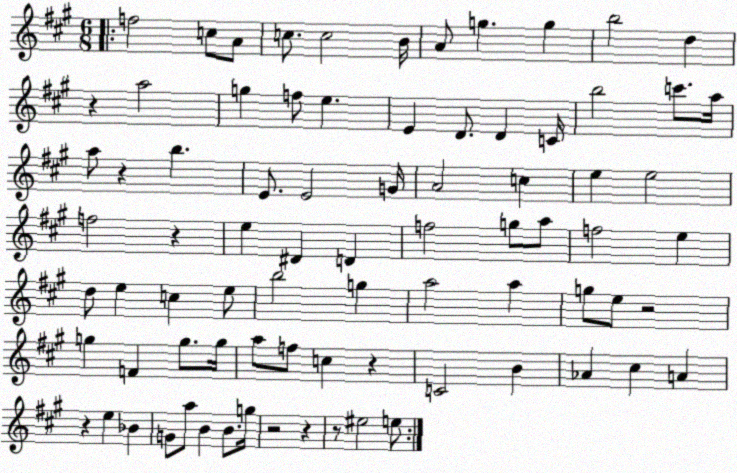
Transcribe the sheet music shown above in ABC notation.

X:1
T:
M:6/8
L:1/8
K:A
|: =f4 =c A | =c3/2 =c4 B/2 | A =g3 =g2 | b4 d2 |
z2 a4 | =g2 =f e3 | E2 D3/2 D2 =C/2 | b4 =c'3/2 a/2 |
a z2 b3 | E3/2 E4 =G/2 | A4 =c2 | e2 e4 |
=f4 z2 | e2 ^D2 =D2 | =f4 =g a | =f4 e2 |
d e2 =c2 e | b4 =g2 | a4 a2 | =g e z4 |
=g2 =F2 =g3/2 =g/2 | a =f =c2 z2 | =C4 B2 | _A2 c2 =A2 |
z2 e2 _B2 | =G a B2 B3/2 =g/2 | z4 z2 | z ^e4 =e :|